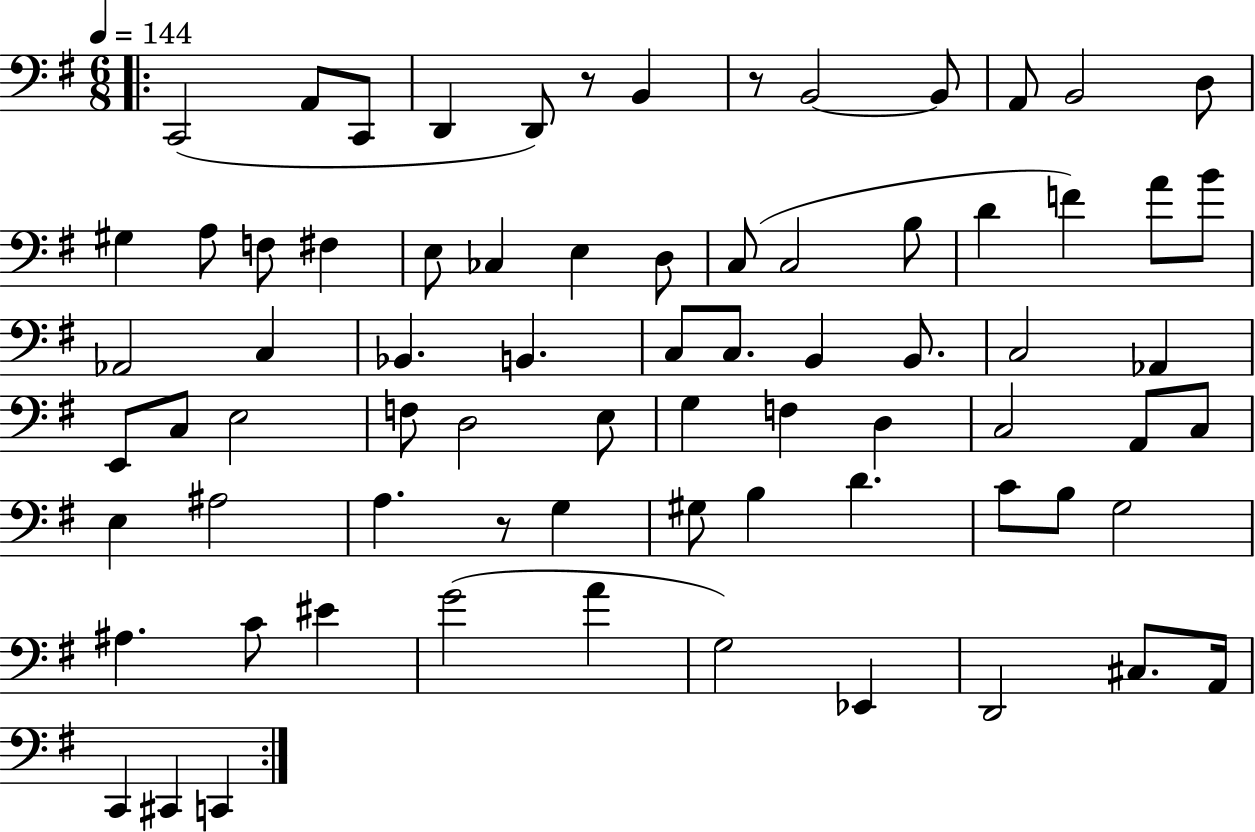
C2/h A2/e C2/e D2/q D2/e R/e B2/q R/e B2/h B2/e A2/e B2/h D3/e G#3/q A3/e F3/e F#3/q E3/e Cb3/q E3/q D3/e C3/e C3/h B3/e D4/q F4/q A4/e B4/e Ab2/h C3/q Bb2/q. B2/q. C3/e C3/e. B2/q B2/e. C3/h Ab2/q E2/e C3/e E3/h F3/e D3/h E3/e G3/q F3/q D3/q C3/h A2/e C3/e E3/q A#3/h A3/q. R/e G3/q G#3/e B3/q D4/q. C4/e B3/e G3/h A#3/q. C4/e E#4/q G4/h A4/q G3/h Eb2/q D2/h C#3/e. A2/s C2/q C#2/q C2/q